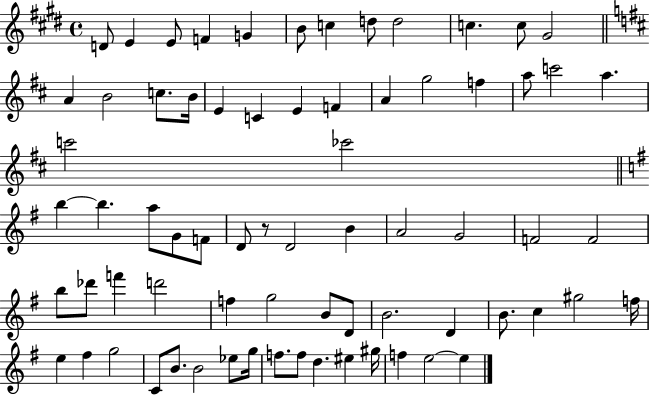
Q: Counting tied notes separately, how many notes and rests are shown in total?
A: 71